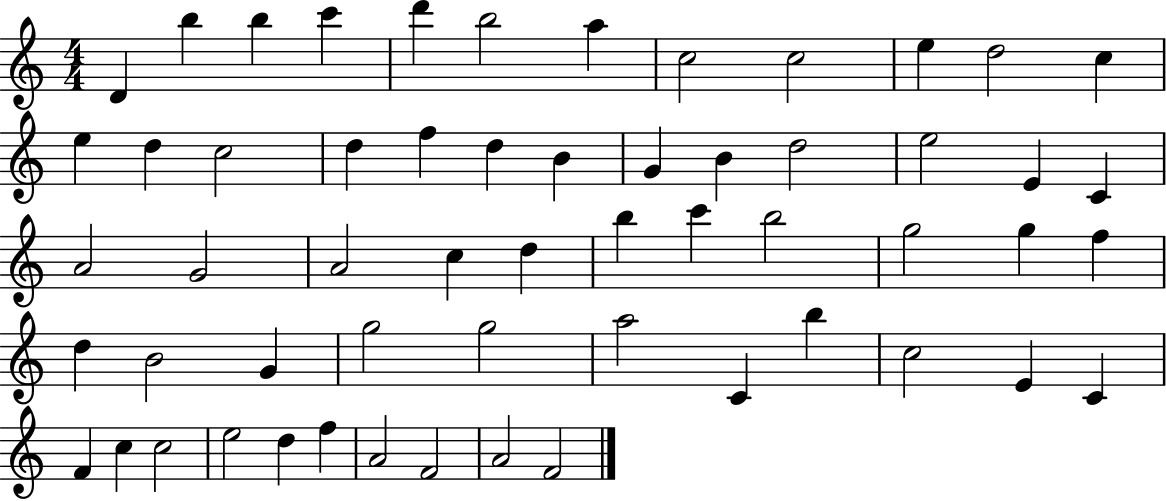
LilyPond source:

{
  \clef treble
  \numericTimeSignature
  \time 4/4
  \key c \major
  d'4 b''4 b''4 c'''4 | d'''4 b''2 a''4 | c''2 c''2 | e''4 d''2 c''4 | \break e''4 d''4 c''2 | d''4 f''4 d''4 b'4 | g'4 b'4 d''2 | e''2 e'4 c'4 | \break a'2 g'2 | a'2 c''4 d''4 | b''4 c'''4 b''2 | g''2 g''4 f''4 | \break d''4 b'2 g'4 | g''2 g''2 | a''2 c'4 b''4 | c''2 e'4 c'4 | \break f'4 c''4 c''2 | e''2 d''4 f''4 | a'2 f'2 | a'2 f'2 | \break \bar "|."
}